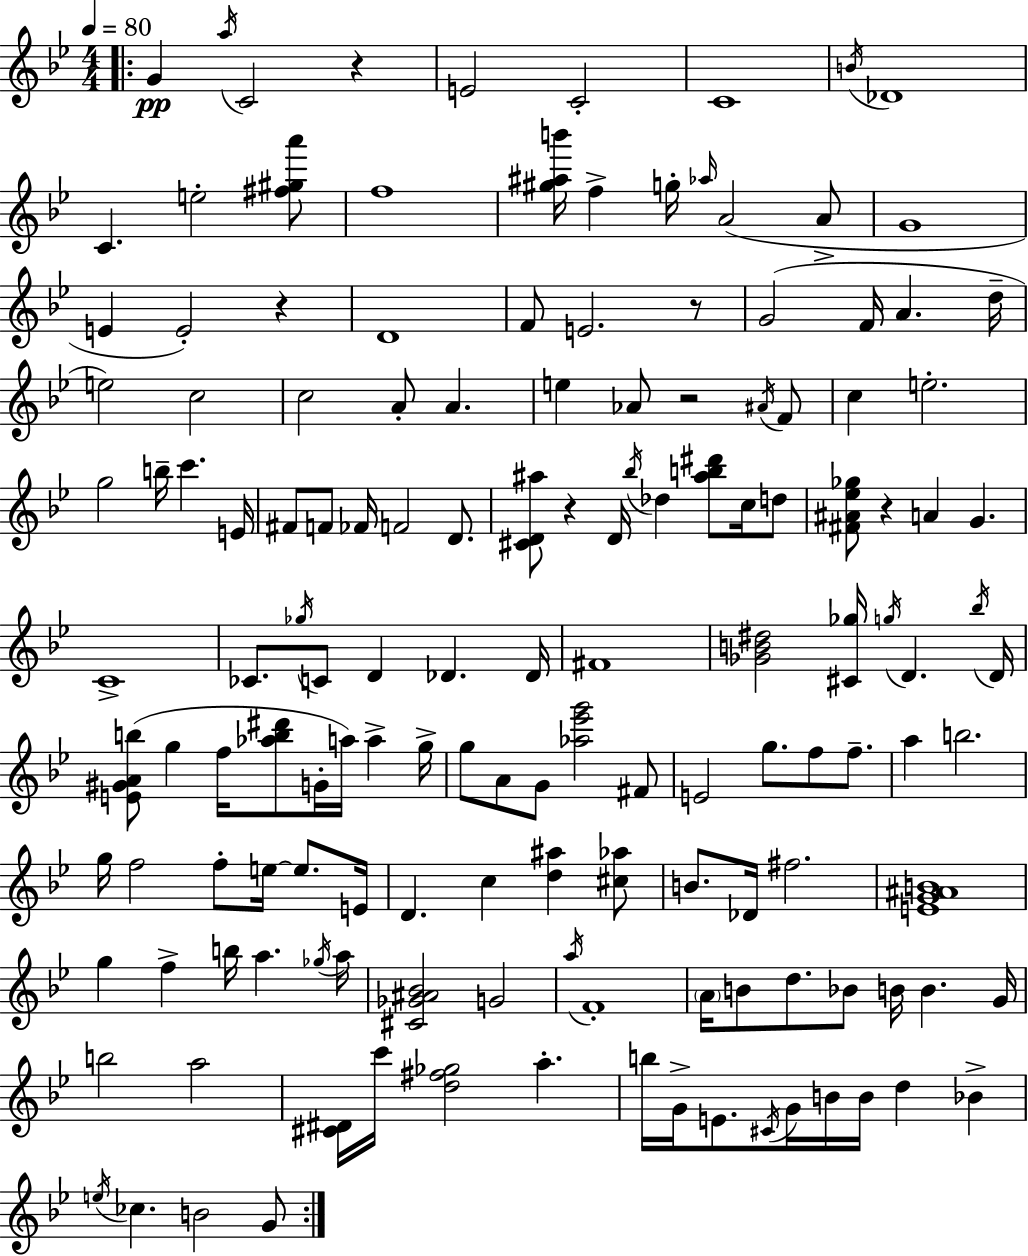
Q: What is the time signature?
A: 4/4